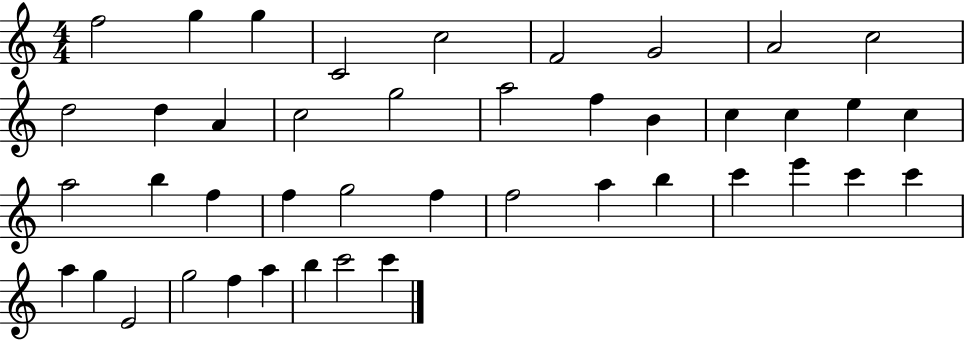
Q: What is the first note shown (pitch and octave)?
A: F5